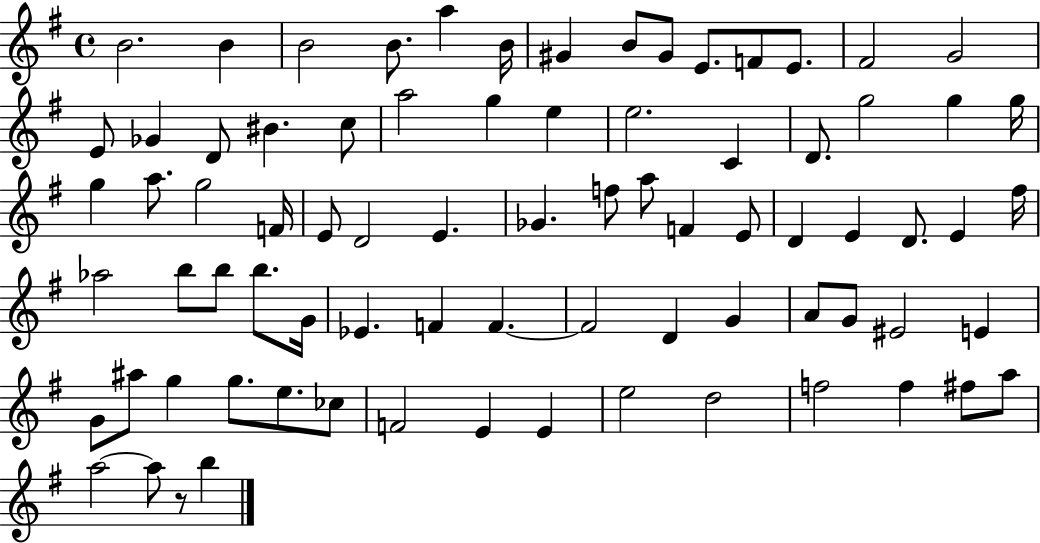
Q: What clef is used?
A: treble